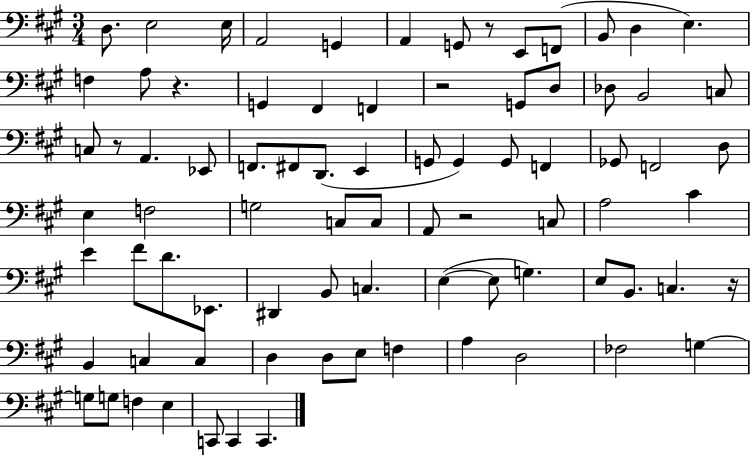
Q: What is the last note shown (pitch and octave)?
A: C2